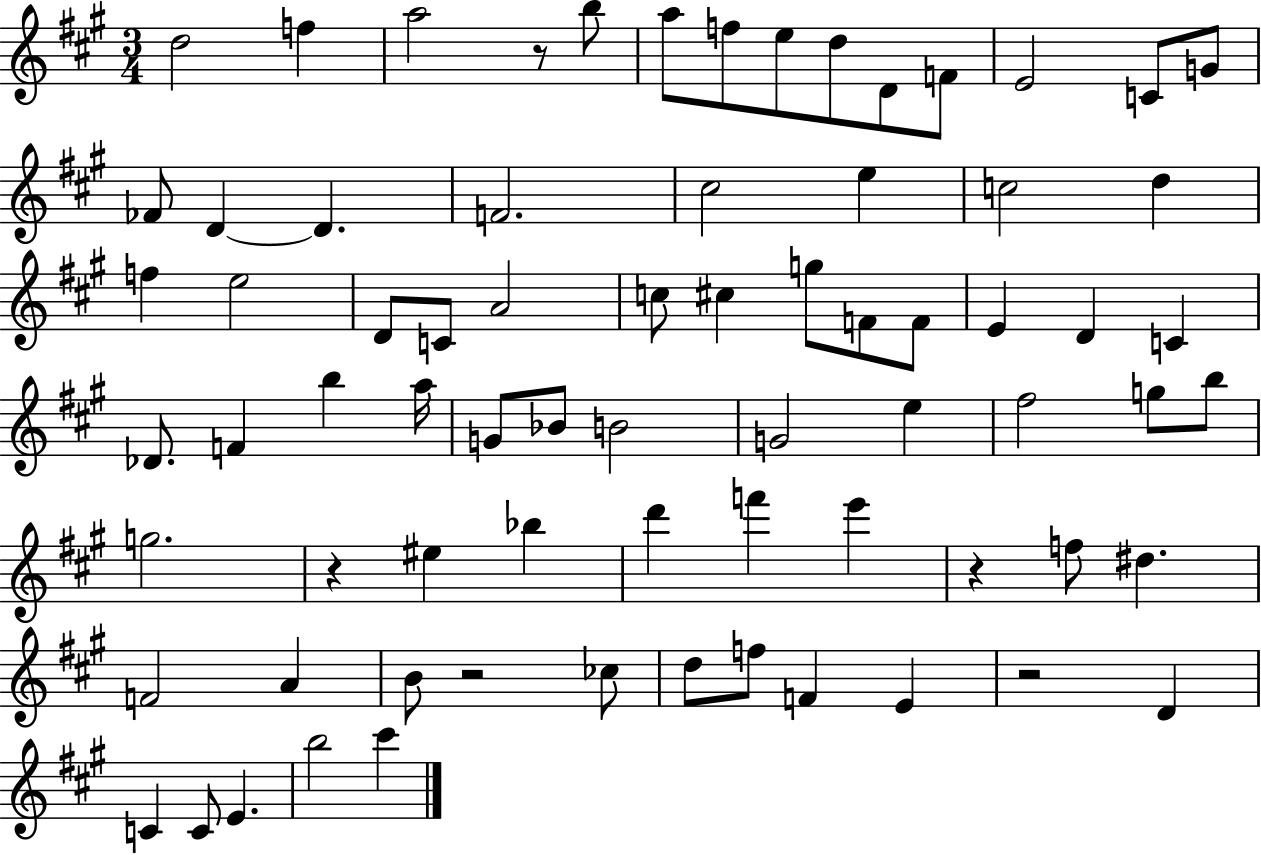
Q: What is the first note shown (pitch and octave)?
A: D5